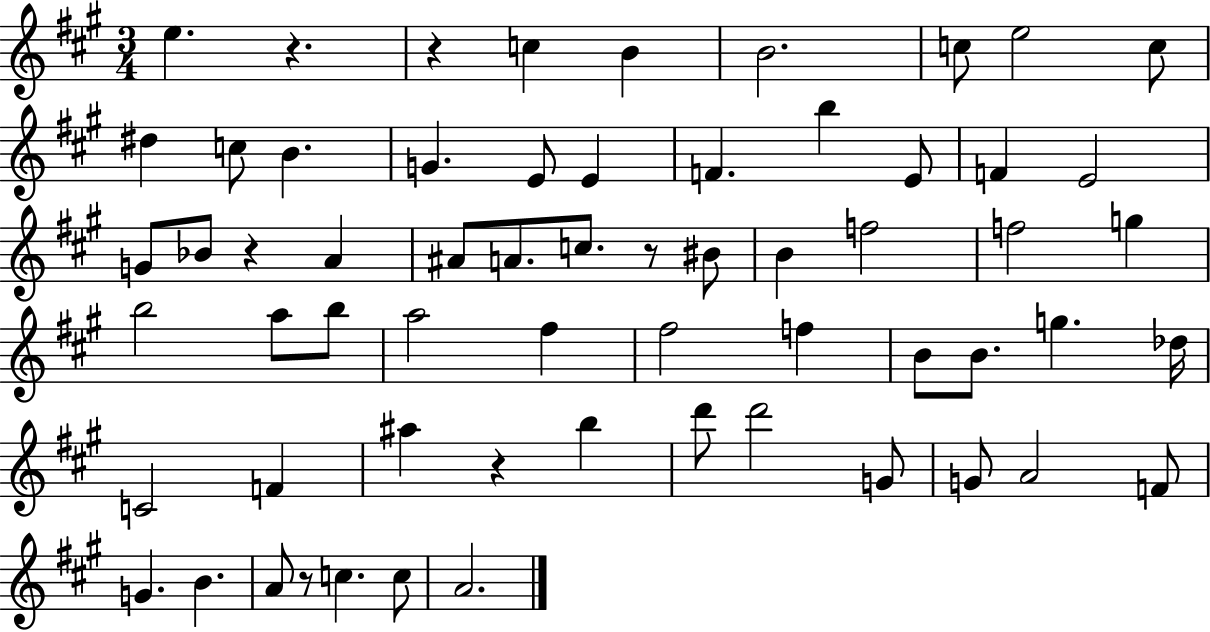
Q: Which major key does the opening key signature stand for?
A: A major